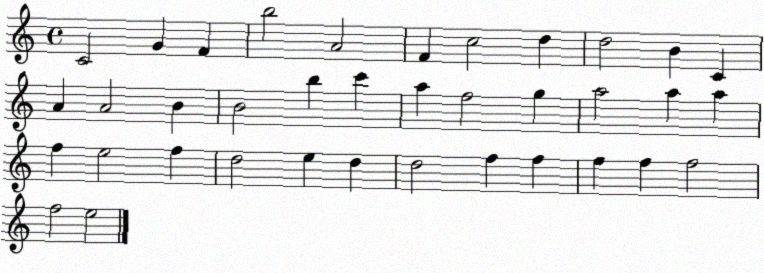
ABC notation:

X:1
T:
M:C
L:1/8
K:C
C4 G2 F2 | b4 A4 | F2 c4 d2 | d4 B2 C2 |
A2 A4 B2 | B4 b2 c'2 | a2 f4 g2 | a4 a2 a2 |
f2 e4 f2 | d4 e2 d2 | d4 f2 f2 | f2 f2 f4 |
f4 e4 |]